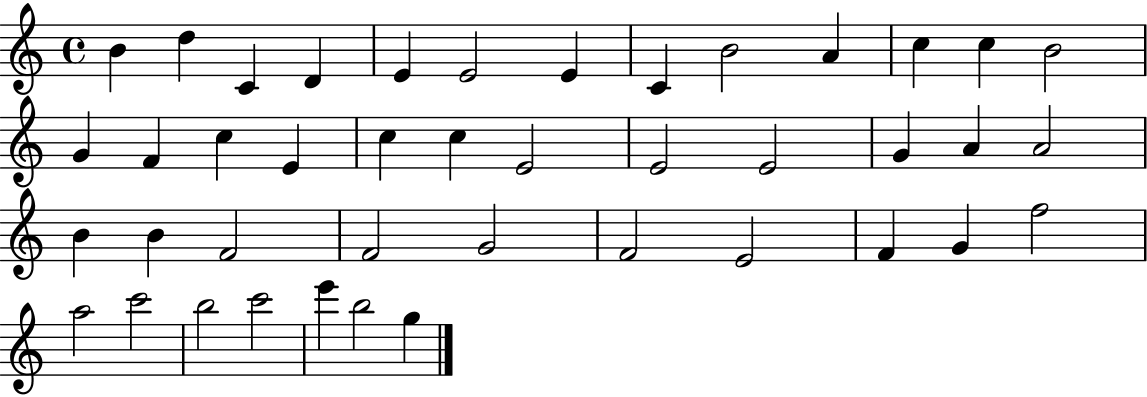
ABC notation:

X:1
T:
M:C
L:1/8
K:C
B2 d2 C2 D2 | E2 E4 E2 | C2 B4 A2 | c2 c2 B4 |
G2 F2 c2 E2 | c2 c2 E4 | E4 E4 | G2 A2 A4 |
B2 B2 F4 | F4 G4 | F4 E4 | F2 G2 f4 |
a4 c'4 | b4 c'4 | e'2 b4 g2 |]